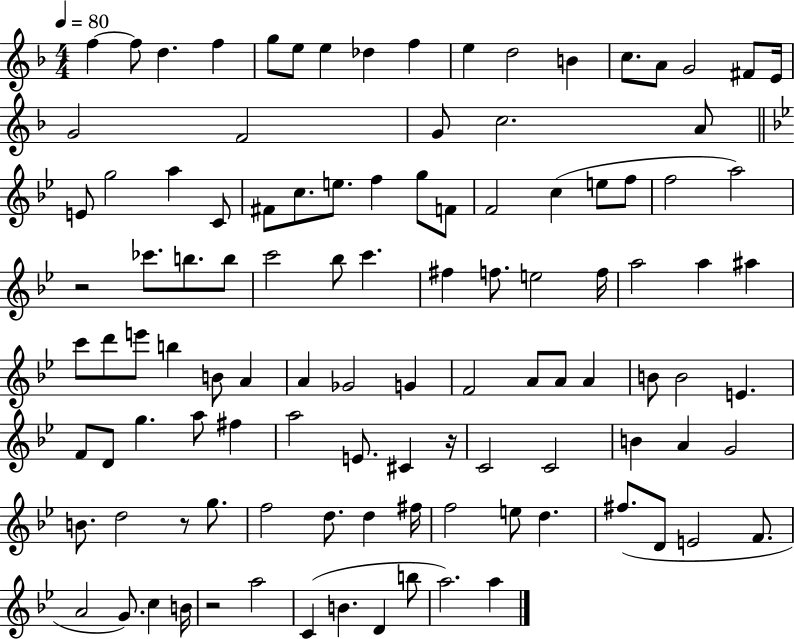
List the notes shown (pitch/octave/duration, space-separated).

F5/q F5/e D5/q. F5/q G5/e E5/e E5/q Db5/q F5/q E5/q D5/h B4/q C5/e. A4/e G4/h F#4/e E4/s G4/h F4/h G4/e C5/h. A4/e E4/e G5/h A5/q C4/e F#4/e C5/e. E5/e. F5/q G5/e F4/e F4/h C5/q E5/e F5/e F5/h A5/h R/h Cb6/e. B5/e. B5/e C6/h Bb5/e C6/q. F#5/q F5/e. E5/h F5/s A5/h A5/q A#5/q C6/e D6/e E6/e B5/q B4/e A4/q A4/q Gb4/h G4/q F4/h A4/e A4/e A4/q B4/e B4/h E4/q. F4/e D4/e G5/q. A5/e F#5/q A5/h E4/e. C#4/q R/s C4/h C4/h B4/q A4/q G4/h B4/e. D5/h R/e G5/e. F5/h D5/e. D5/q F#5/s F5/h E5/e D5/q. F#5/e. D4/e E4/h F4/e. A4/h G4/e. C5/q B4/s R/h A5/h C4/q B4/q. D4/q B5/e A5/h. A5/q